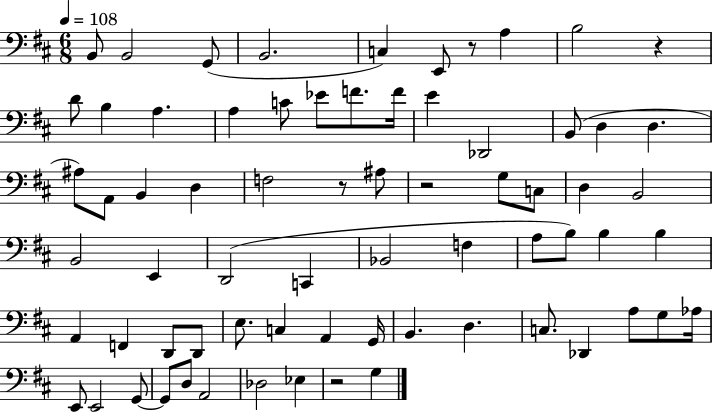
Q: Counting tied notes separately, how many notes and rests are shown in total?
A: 70